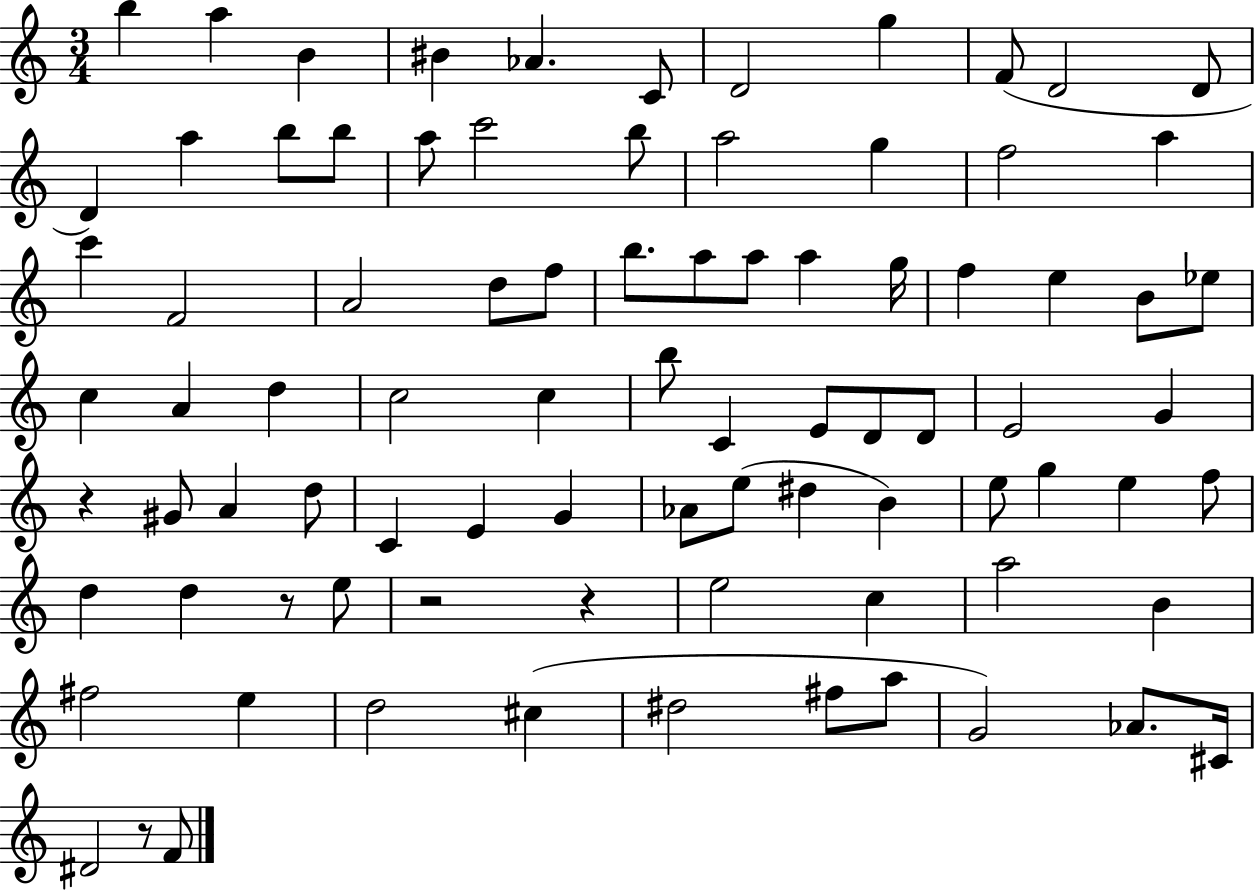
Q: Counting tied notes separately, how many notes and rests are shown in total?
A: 86